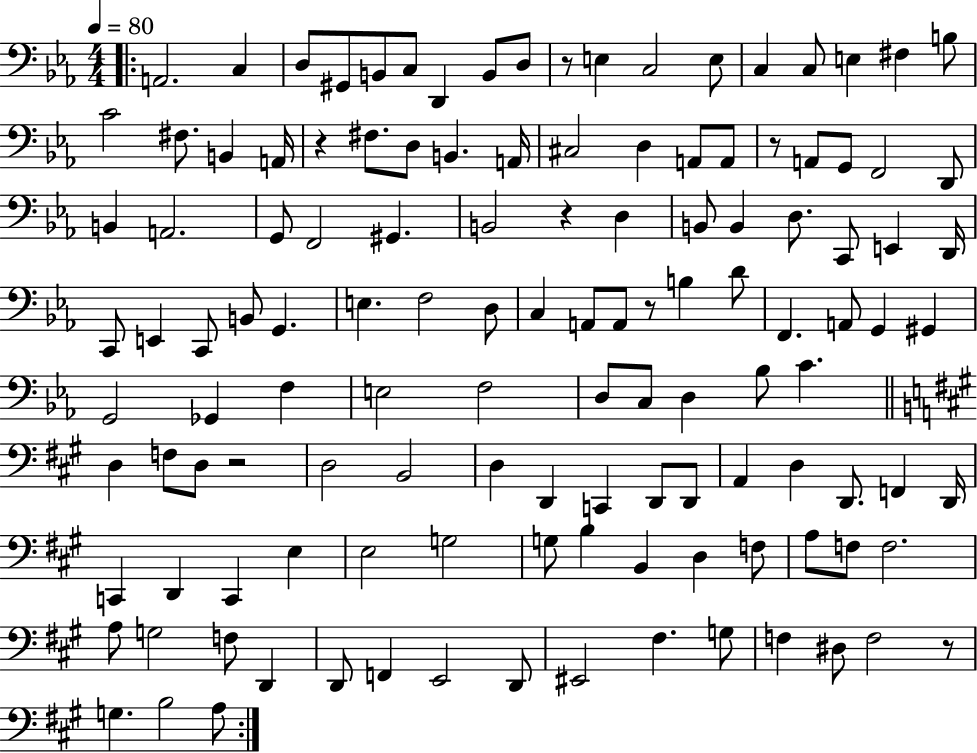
{
  \clef bass
  \numericTimeSignature
  \time 4/4
  \key ees \major
  \tempo 4 = 80
  \repeat volta 2 { \bar ".|:" a,2. c4 | d8 gis,8 b,8 c8 d,4 b,8 d8 | r8 e4 c2 e8 | c4 c8 e4 fis4 b8 | \break c'2 fis8. b,4 a,16 | r4 fis8. d8 b,4. a,16 | cis2 d4 a,8 a,8 | r8 a,8 g,8 f,2 d,8 | \break b,4 a,2. | g,8 f,2 gis,4. | b,2 r4 d4 | b,8 b,4 d8. c,8 e,4 d,16 | \break c,8 e,4 c,8 b,8 g,4. | e4. f2 d8 | c4 a,8 a,8 r8 b4 d'8 | f,4. a,8 g,4 gis,4 | \break g,2 ges,4 f4 | e2 f2 | d8 c8 d4 bes8 c'4. | \bar "||" \break \key a \major d4 f8 d8 r2 | d2 b,2 | d4 d,4 c,4 d,8 d,8 | a,4 d4 d,8. f,4 d,16 | \break c,4 d,4 c,4 e4 | e2 g2 | g8 b4 b,4 d4 f8 | a8 f8 f2. | \break a8 g2 f8 d,4 | d,8 f,4 e,2 d,8 | eis,2 fis4. g8 | f4 dis8 f2 r8 | \break g4. b2 a8 | }
}